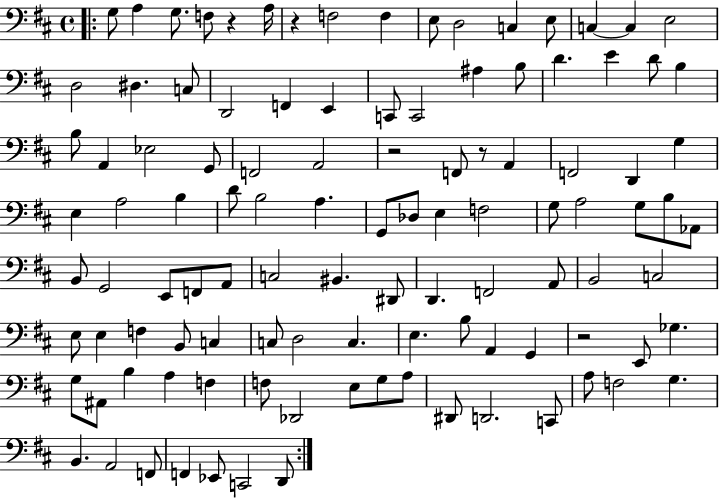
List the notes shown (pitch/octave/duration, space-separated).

G3/e A3/q G3/e. F3/e R/q A3/s R/q F3/h F3/q E3/e D3/h C3/q E3/e C3/q C3/q E3/h D3/h D#3/q. C3/e D2/h F2/q E2/q C2/e C2/h A#3/q B3/e D4/q. E4/q D4/e B3/q B3/e A2/q Eb3/h G2/e F2/h A2/h R/h F2/e R/e A2/q F2/h D2/q G3/q E3/q A3/h B3/q D4/e B3/h A3/q. G2/e Db3/e E3/q F3/h G3/e A3/h G3/e B3/e Ab2/e B2/e G2/h E2/e F2/e A2/e C3/h B#2/q. D#2/e D2/q. F2/h A2/e B2/h C3/h E3/e E3/q F3/q B2/e C3/q C3/e D3/h C3/q. E3/q. B3/e A2/q G2/q R/h E2/e Gb3/q. G3/e A#2/e B3/q A3/q F3/q F3/e Db2/h E3/e G3/e A3/e D#2/e D2/h. C2/e A3/e F3/h G3/q. B2/q. A2/h F2/e F2/q Eb2/e C2/h D2/e